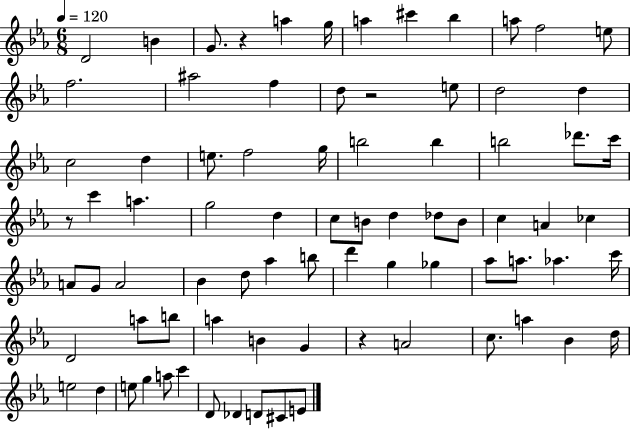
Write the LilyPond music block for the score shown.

{
  \clef treble
  \numericTimeSignature
  \time 6/8
  \key ees \major
  \tempo 4 = 120
  d'2 b'4 | g'8. r4 a''4 g''16 | a''4 cis'''4 bes''4 | a''8 f''2 e''8 | \break f''2. | ais''2 f''4 | d''8 r2 e''8 | d''2 d''4 | \break c''2 d''4 | e''8. f''2 g''16 | b''2 b''4 | b''2 des'''8. c'''16 | \break r8 c'''4 a''4. | g''2 d''4 | c''8 b'8 d''4 des''8 b'8 | c''4 a'4 ces''4 | \break a'8 g'8 a'2 | bes'4 d''8 aes''4 b''8 | d'''4 g''4 ges''4 | aes''8 a''8. aes''4. c'''16 | \break d'2 a''8 b''8 | a''4 b'4 g'4 | r4 a'2 | c''8. a''4 bes'4 d''16 | \break e''2 d''4 | e''8 g''4 a''8 c'''4 | d'8 des'4 d'8 cis'8 e'8 | \bar "|."
}